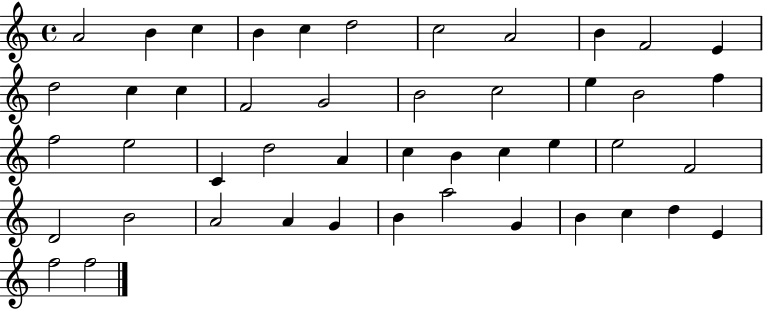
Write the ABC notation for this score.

X:1
T:
M:C
L:1/8
K:C
A4 B2 c2 | B2 c2 d4 | c4 A4 | B2 F4 E2 |
d4 c2 c2 | F4 G4 | B4 c4 | e2 B4 f2 |
f4 e4 | C2 d4 A2 | c2 B2 c2 e2 | e4 F4 |
D4 B4 | A4 A2 G2 | B2 a4 G2 | B2 c2 d2 E2 |
f4 f4 |]